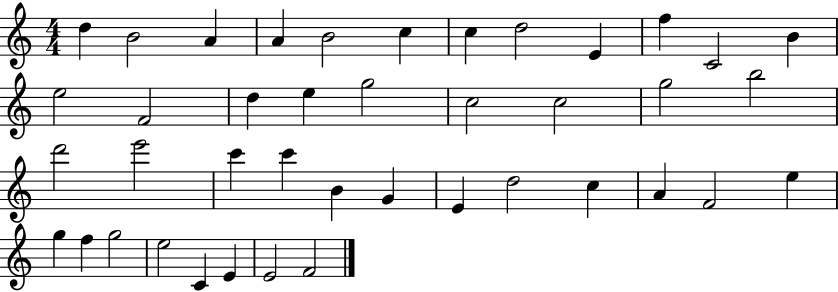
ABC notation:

X:1
T:
M:4/4
L:1/8
K:C
d2 B4 A2 | A2 B4 c2 | c2 d4 E2 | f2 C4 B2 |
e4 F4 | d2 e2 g4 | c4 c4 | g4 b4 |
d'4 e'4 | c'2 c'2 B2 G2 | E2 d4 c2 | A2 F4 e2 |
g2 f2 g4 | e4 C2 E2 | E4 F4 |]